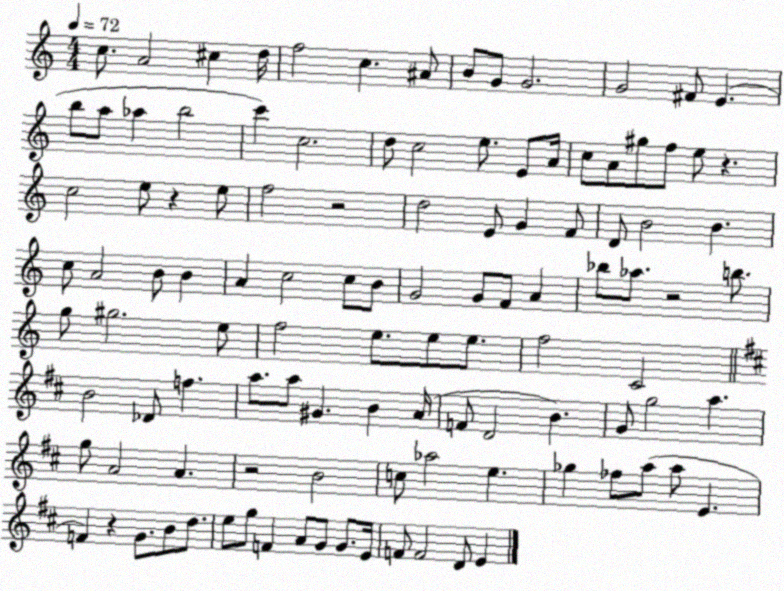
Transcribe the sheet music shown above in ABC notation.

X:1
T:
M:4/4
L:1/8
Q:1/4=72
K:C
c3/2 A4 ^c2 d/2 | f4 c3 ^A | B G G6 | G4 ^F (E3 |
b a _a2 b4 | c'2) c6 | d c4 e3/2 E A/2 | c A ^g f e z3 |
c4 e z2 e | f4 z4 | d4 E G2 F | D B4 B3 |
c A4 B B2 | A2 c4 c B | G4 G F A2 | _b _a3/2 z4 =b3/2 |
g ^g6 e | f4 e3/2 e e3/2 | f4 C4 ||
K:D
B4 _D =f3 | a3/2 a ^G3 B2 (A/2 | =F D4 B3) | G g4 a3 |
g A4 A3 | z4 B4 | =c _a4 e3 | _g2 _f (a a E3 |
=F2) z2 G3/2 B d3/2 | e g =F2 A G G3/2 E/2 | =F =F4 D E2 |]